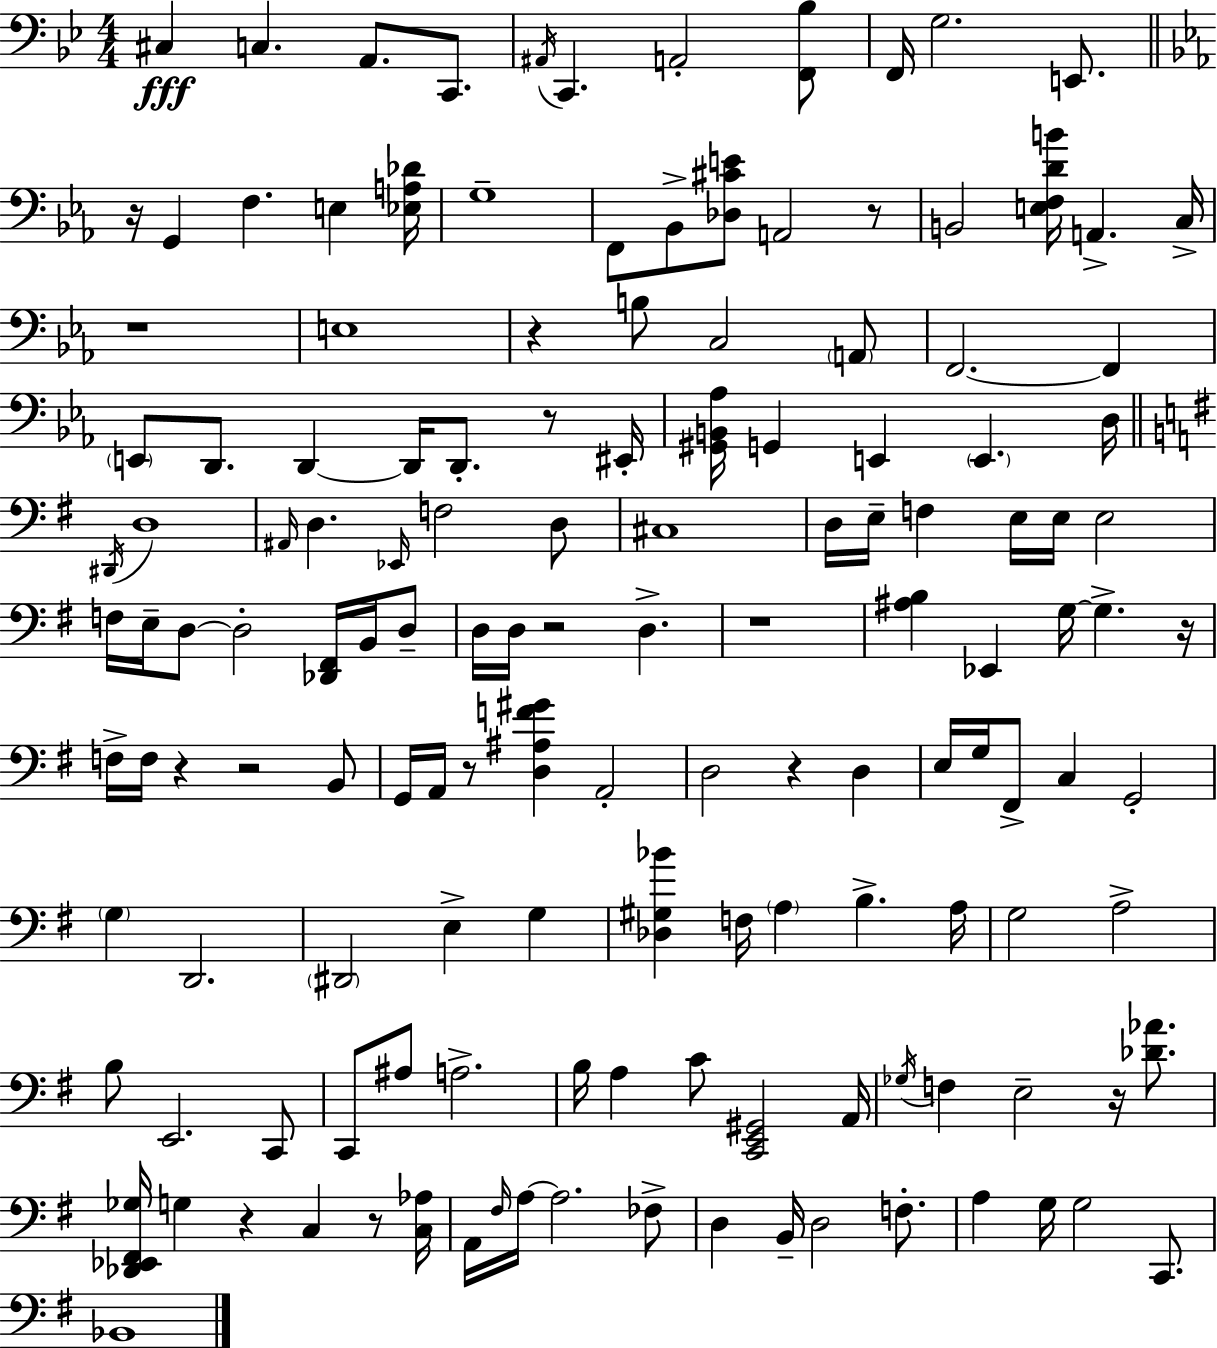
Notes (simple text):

C#3/q C3/q. A2/e. C2/e. {A#2/s} C2/q. A2/h [F2,Bb3]/e F2/s G3/h. E2/e. R/s G2/q F3/q. E3/q [Eb3,A3,Db4]/s G3/w F2/e Bb2/e [Db3,C#4,E4]/e A2/h R/e B2/h [E3,F3,D4,B4]/s A2/q. C3/s R/w E3/w R/q B3/e C3/h A2/e F2/h. F2/q E2/e D2/e. D2/q D2/s D2/e. R/e E#2/s [G#2,B2,Ab3]/s G2/q E2/q E2/q. D3/s {D#2/s} D3/w {A#2/s} D3/q. {Eb2/s} F3/h D3/e C#3/w D3/s E3/s F3/q E3/s E3/s E3/h F3/s E3/s D3/e D3/h [Db2,F#2]/s B2/s D3/e D3/s D3/s R/h D3/q. R/w [A#3,B3]/q Eb2/q G3/s G3/q. R/s F3/s F3/s R/q R/h B2/e G2/s A2/s R/e [D3,A#3,F4,G#4]/q A2/h D3/h R/q D3/q E3/s G3/s F#2/e C3/q G2/h G3/q D2/h. D#2/h E3/q G3/q [Db3,G#3,Bb4]/q F3/s A3/q B3/q. A3/s G3/h A3/h B3/e E2/h. C2/e C2/e A#3/e A3/h. B3/s A3/q C4/e [C2,E2,G#2]/h A2/s {Gb3/s} F3/q E3/h R/s [Db4,Ab4]/e. [Db2,Eb2,F#2,Gb3]/s G3/q R/q C3/q R/e [C3,Ab3]/s A2/s {F#3/s} A3/s A3/h. Fb3/e D3/q B2/s D3/h F3/e. A3/q G3/s G3/h C2/e. Bb2/w